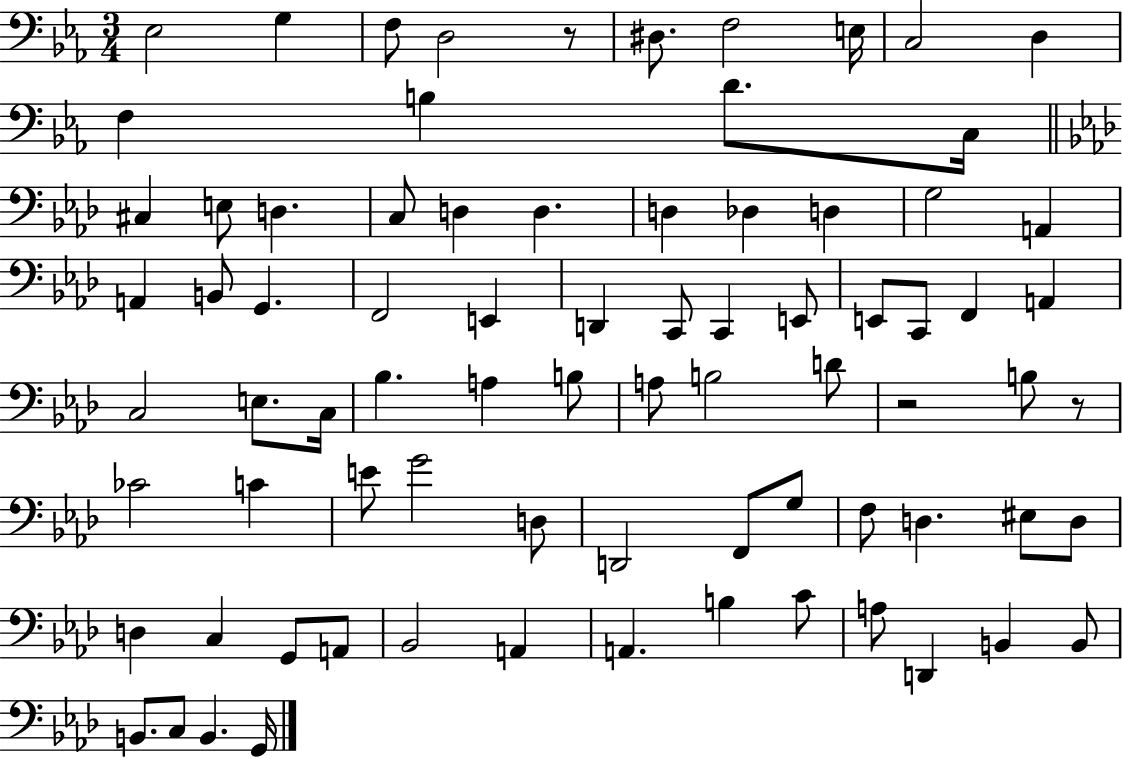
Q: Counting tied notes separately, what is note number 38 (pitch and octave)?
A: C3